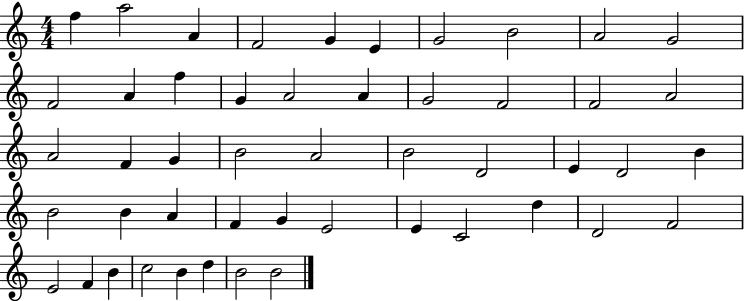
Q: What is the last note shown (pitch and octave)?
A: B4